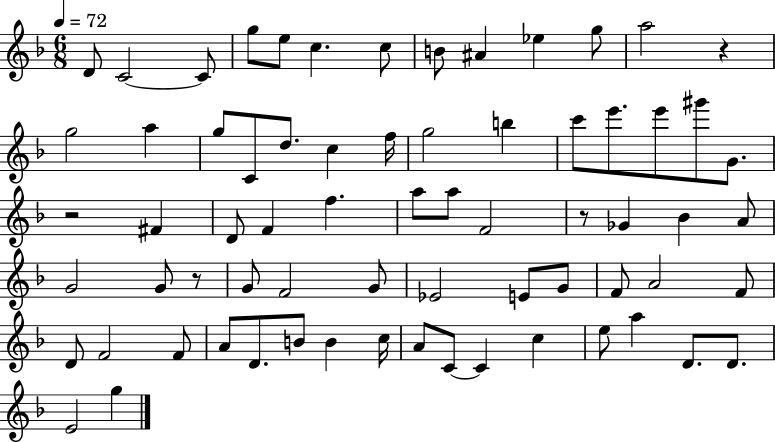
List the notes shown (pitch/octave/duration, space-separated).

D4/e C4/h C4/e G5/e E5/e C5/q. C5/e B4/e A#4/q Eb5/q G5/e A5/h R/q G5/h A5/q G5/e C4/e D5/e. C5/q F5/s G5/h B5/q C6/e E6/e. E6/e G#6/e G4/e. R/h F#4/q D4/e F4/q F5/q. A5/e A5/e F4/h R/e Gb4/q Bb4/q A4/e G4/h G4/e R/e G4/e F4/h G4/e Eb4/h E4/e G4/e F4/e A4/h F4/e D4/e F4/h F4/e A4/e D4/e. B4/e B4/q C5/s A4/e C4/e C4/q C5/q E5/e A5/q D4/e. D4/e. E4/h G5/q